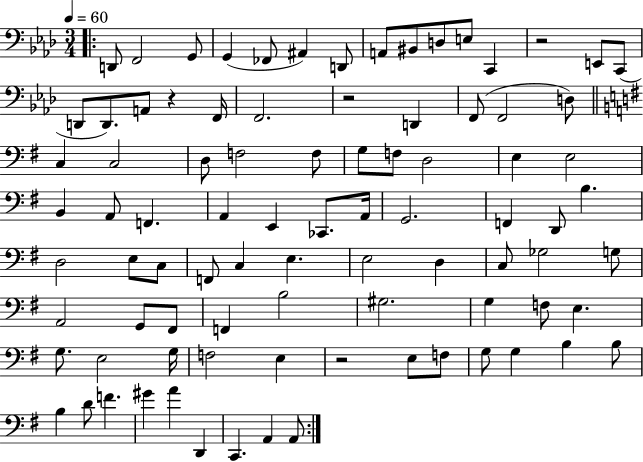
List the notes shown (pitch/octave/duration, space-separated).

D2/e F2/h G2/e G2/q Fb2/e A#2/q D2/e A2/e B#2/e D3/e E3/e C2/q R/h E2/e C2/e D2/e D2/e. A2/e R/q F2/s F2/h. R/h D2/q F2/e F2/h D3/e C3/q C3/h D3/e F3/h F3/e G3/e F3/e D3/h E3/q E3/h B2/q A2/e F2/q. A2/q E2/q Cb2/e. A2/s G2/h. F2/q D2/e B3/q. D3/h E3/e C3/e F2/e C3/q E3/q. E3/h D3/q C3/e Gb3/h G3/e A2/h G2/e F#2/e F2/q B3/h G#3/h. G3/q F3/e E3/q. G3/e. E3/h G3/s F3/h E3/q R/h E3/e F3/e G3/e G3/q B3/q B3/e B3/q D4/e F4/q. G#4/q A4/q D2/q C2/q. A2/q A2/e